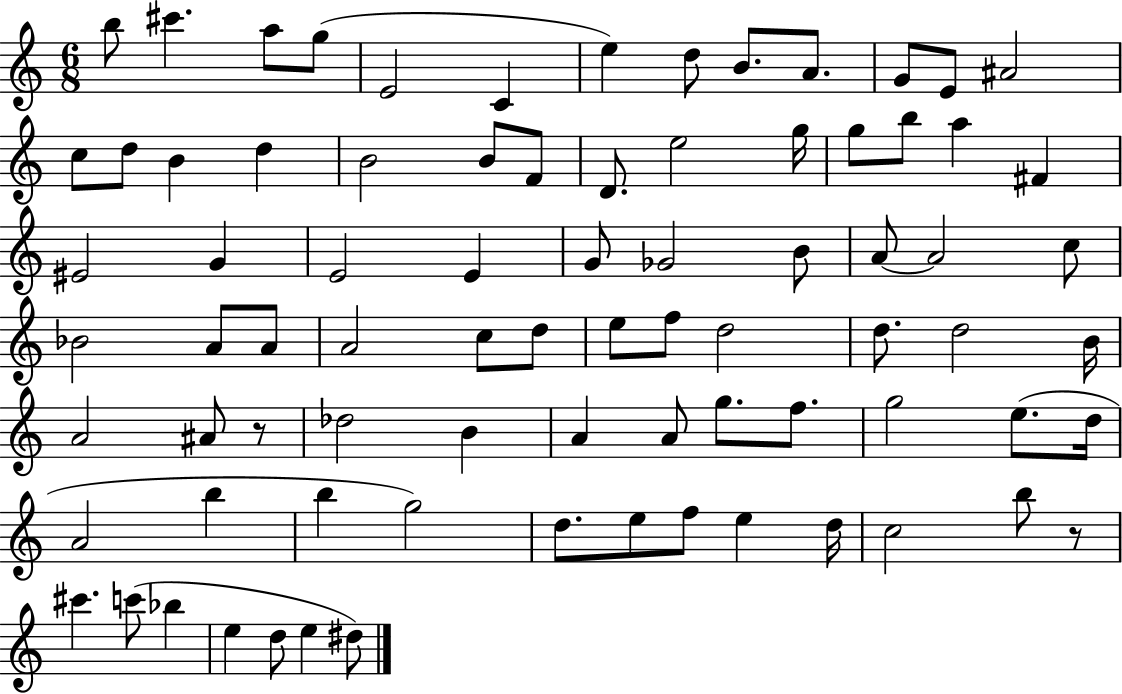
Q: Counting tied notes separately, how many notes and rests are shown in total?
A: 80